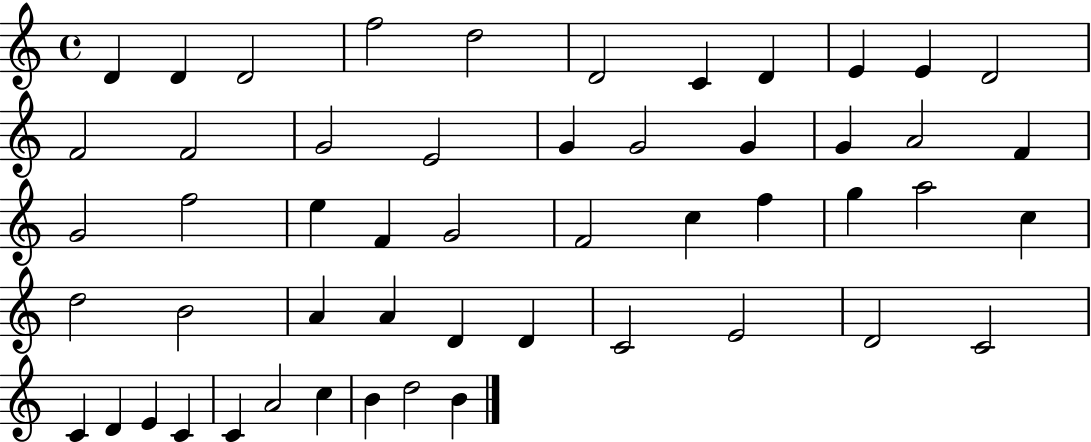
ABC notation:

X:1
T:
M:C
L:1/8
K:C
D2 D2 D4 | f4 d4 | D4 C2 D2 | E2 E2 D4 |
F4 F4 | G4 E4 | G2 G4 G2 | G2 A4 F2 |
G4 f4 | e2 F2 G4 | F4 c2 f2 | g2 a4 c2 |
d4 B4 | A2 A2 D2 D2 | C4 E4 | D4 C4 |
C2 D2 E2 C2 | C2 A4 c2 | B2 d4 B2 |]